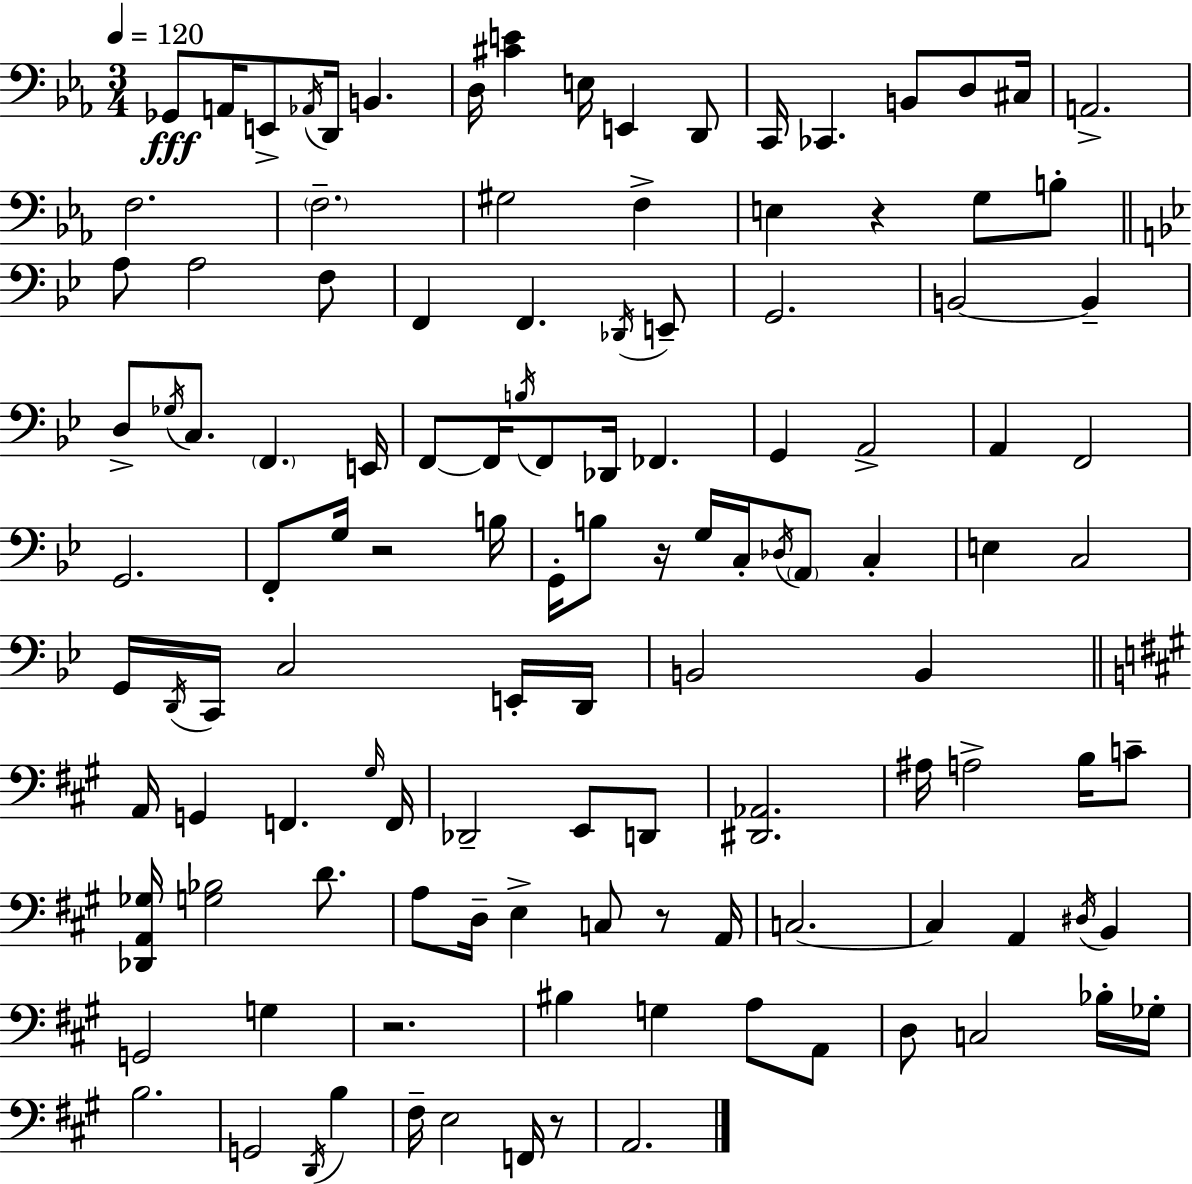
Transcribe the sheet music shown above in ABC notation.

X:1
T:
M:3/4
L:1/8
Q:1/4=120
K:Eb clef=bass
!fff!_G,, =A,,/2 !accent!=E,, {/_A,,/2} D,,/2 =B,,3 | D,/2 [^C=E]2 =E,/2 =E,,2 D,, | C,,/2 _C,,3 =B,, D, ^C,/2 | !accent!=A,,6 |
F,6 | !tenuto!F,6 | ^G,4 !accent!F,2 | =E,2 z2 G, .=B, ||
K:Gm clef=bass
A, A,4 F, | F,,2 F,,3 {/_D,,/2} !tenuto!=E,, | G,,6 | =B,,4- !tenuto!=B,,2 |
!accent!D, {/_G,/2} C,3/2 F,,3 =E,,/2 | F,,- F,,/2 {/=B,/2} F,, _D,,/2 _F,,3 | G,,2 !accent!A,,4 | A,,2 F,,4 |
G,,6 | .F,, G,/2 z4 =B,/2 | .G,,/2 =B, z/2 G,/2 .C,/2 {/_D,/2} A,, .C,2 | =E,2 C,4 |
G,,/2 {/D,,/2} C,,/2 C,4 .=E,,/2 D,,/2 | =B,,4 =B,,2 ||
K:A clef=bass
A,,/2 =G,,2 =F,,3 {^G,/2} =F,,/2 | !tenuto!_D,,4 E,, =D,, | [^D,,_A,,]6 | ^A,/2 !accent!=A,4 B,/2 !tenuto!=C |
[_D,,A,,_G,]/2 [=G,_B,]4 =D3/2 | A, !tenuto!D,/2 !accent!E,2 =C, z A,,/2 | =C,6- | =C,2 A,,2 {/^D,/2} B,,2 |
=G,,4 =G,2 | z6 | ^B,2 =G,2 A, A,, | D, =C,4 ._B,/2 ._G,/2 |
B,6 | =G,,4 {/D,,/2} B,2 | !tenuto!F,/2 E,4 =F,,/2 z | A,,6 |]